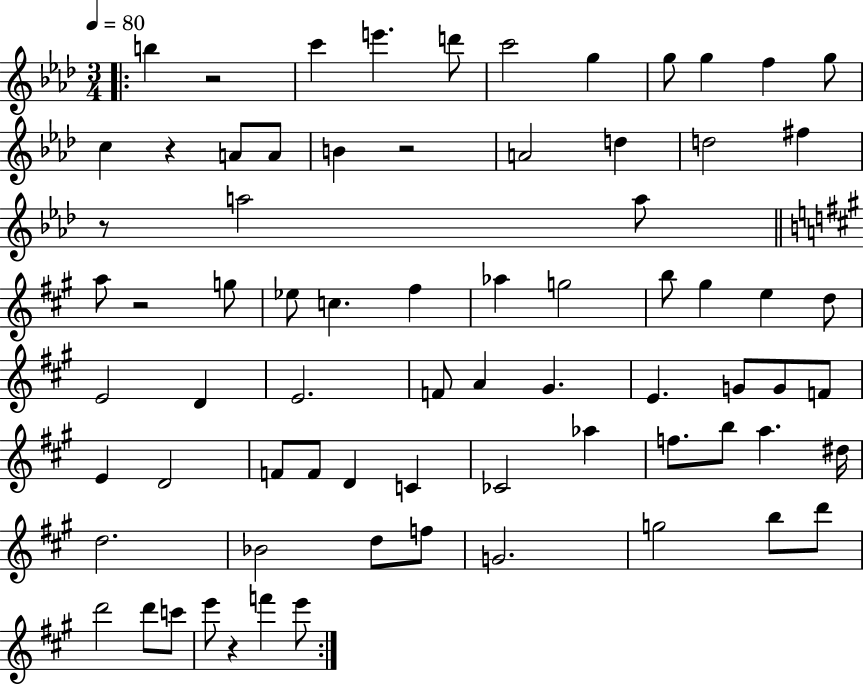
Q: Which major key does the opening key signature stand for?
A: Ab major